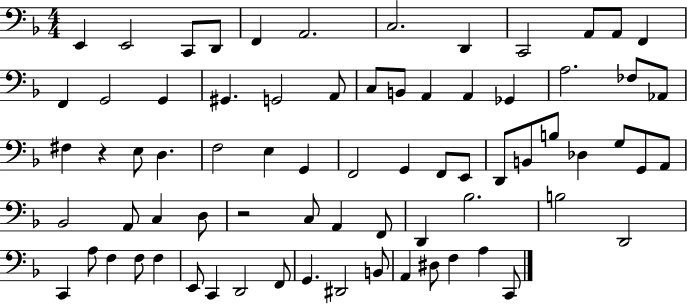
E2/q E2/h C2/e D2/e F2/q A2/h. C3/h. D2/q C2/h A2/e A2/e F2/q F2/q G2/h G2/q G#2/q. G2/h A2/e C3/e B2/e A2/q A2/q Gb2/q A3/h. Fb3/e Ab2/e F#3/q R/q E3/e D3/q. F3/h E3/q G2/q F2/h G2/q F2/e E2/e D2/e B2/e B3/e Db3/q G3/e G2/e A2/e Bb2/h A2/e C3/q D3/e R/h C3/e A2/q F2/e D2/q Bb3/h. B3/h D2/h C2/q A3/e F3/q F3/e F3/q E2/e C2/q D2/h F2/e G2/q. D#2/h B2/e A2/q D#3/e F3/q A3/q C2/e